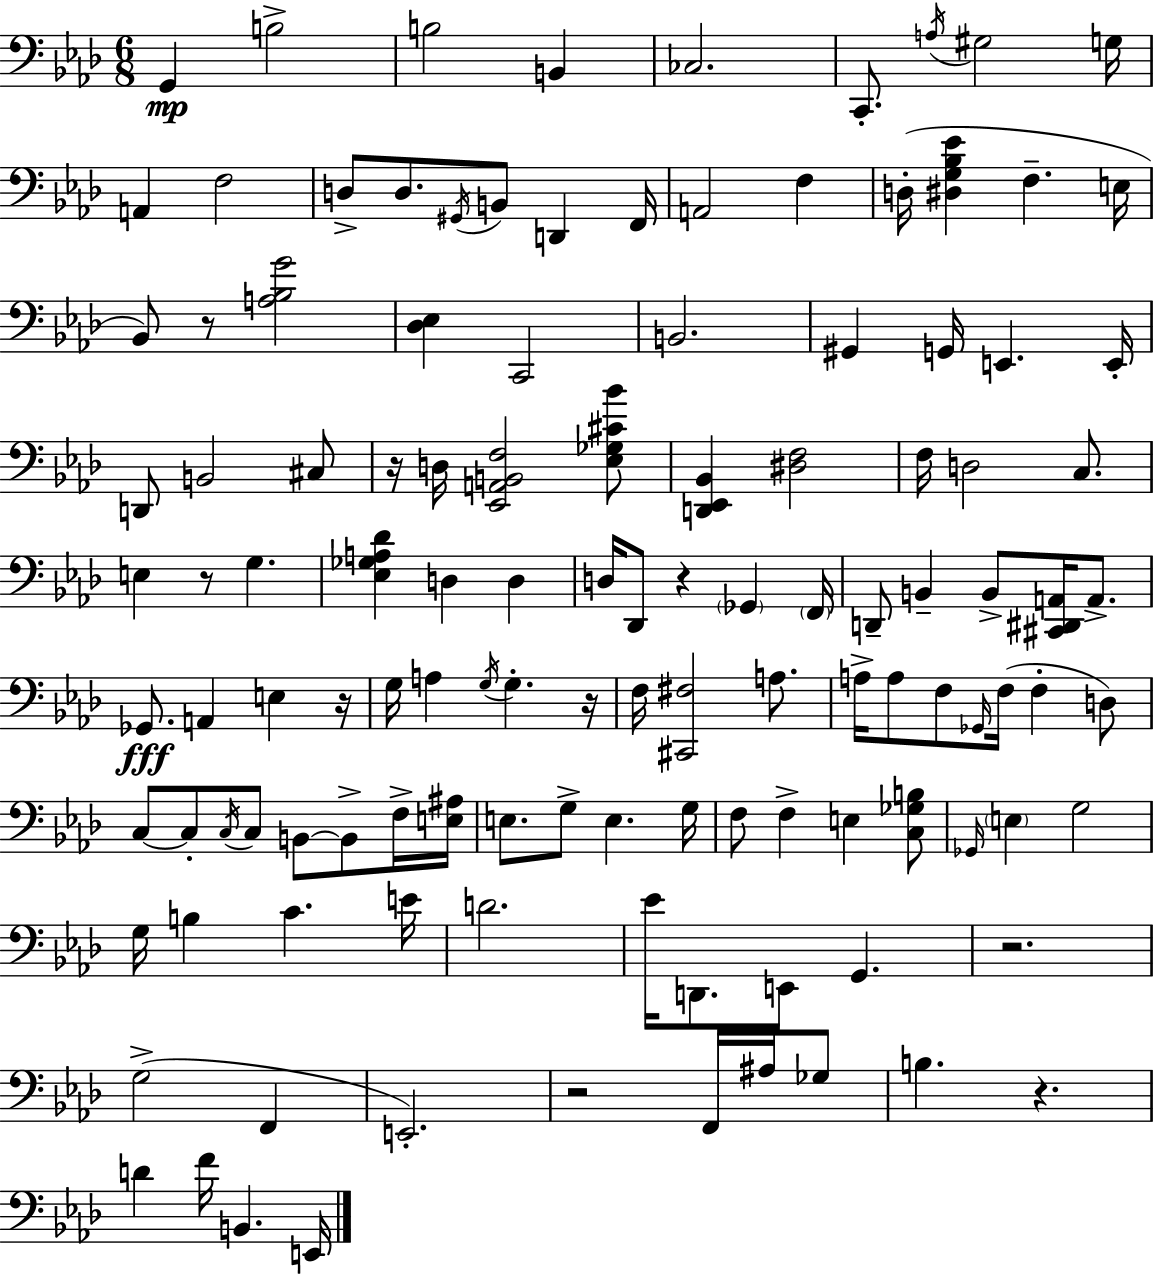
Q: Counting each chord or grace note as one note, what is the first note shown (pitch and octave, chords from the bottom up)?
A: G2